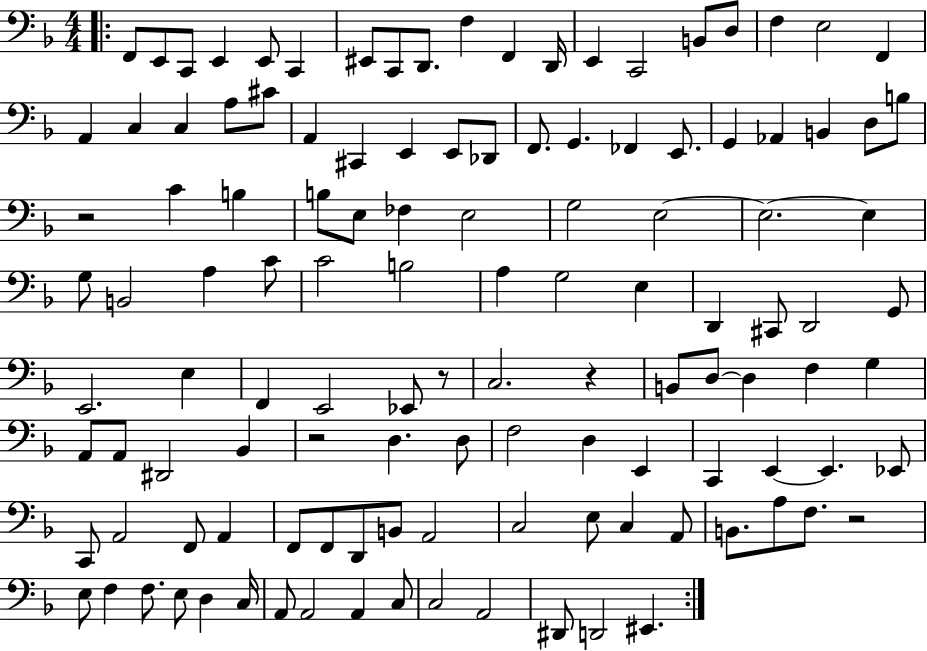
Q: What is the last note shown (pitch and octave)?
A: E#2